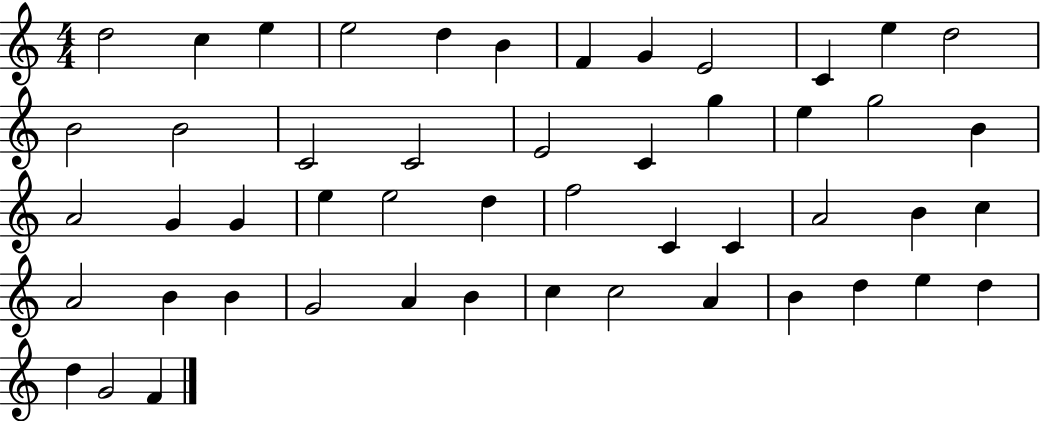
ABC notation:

X:1
T:
M:4/4
L:1/8
K:C
d4 c2 e2 | e4 d2 B2 | F2 G2 E4 | C2 e2 d4 |
B4 B4 | C4 C4 | E4 C2 g2 | e2 g4 B2 |
A4 G2 G2 | e2 e4 d2 | f4 C2 C2 | A4 B2 c2 |
A4 B2 B2 | G4 A2 B2 | c2 c4 A2 | B2 d2 e2 d2 |
d2 G4 F2 |]